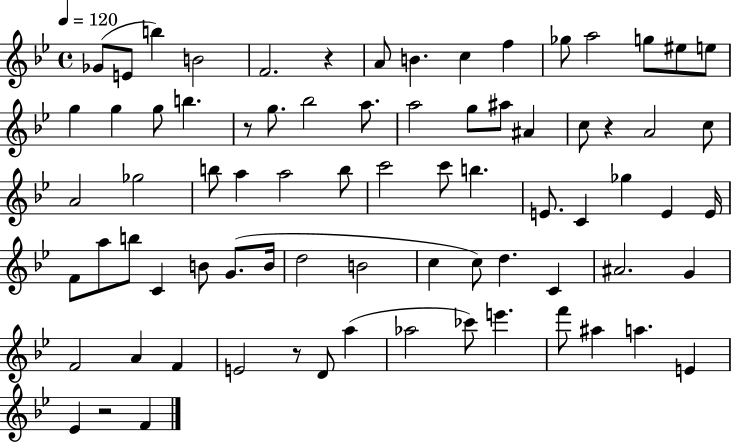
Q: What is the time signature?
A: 4/4